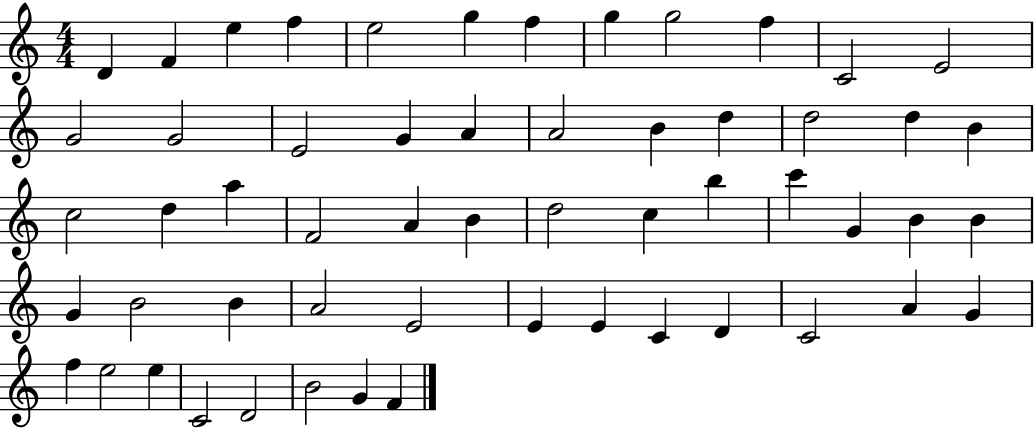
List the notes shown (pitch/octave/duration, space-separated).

D4/q F4/q E5/q F5/q E5/h G5/q F5/q G5/q G5/h F5/q C4/h E4/h G4/h G4/h E4/h G4/q A4/q A4/h B4/q D5/q D5/h D5/q B4/q C5/h D5/q A5/q F4/h A4/q B4/q D5/h C5/q B5/q C6/q G4/q B4/q B4/q G4/q B4/h B4/q A4/h E4/h E4/q E4/q C4/q D4/q C4/h A4/q G4/q F5/q E5/h E5/q C4/h D4/h B4/h G4/q F4/q